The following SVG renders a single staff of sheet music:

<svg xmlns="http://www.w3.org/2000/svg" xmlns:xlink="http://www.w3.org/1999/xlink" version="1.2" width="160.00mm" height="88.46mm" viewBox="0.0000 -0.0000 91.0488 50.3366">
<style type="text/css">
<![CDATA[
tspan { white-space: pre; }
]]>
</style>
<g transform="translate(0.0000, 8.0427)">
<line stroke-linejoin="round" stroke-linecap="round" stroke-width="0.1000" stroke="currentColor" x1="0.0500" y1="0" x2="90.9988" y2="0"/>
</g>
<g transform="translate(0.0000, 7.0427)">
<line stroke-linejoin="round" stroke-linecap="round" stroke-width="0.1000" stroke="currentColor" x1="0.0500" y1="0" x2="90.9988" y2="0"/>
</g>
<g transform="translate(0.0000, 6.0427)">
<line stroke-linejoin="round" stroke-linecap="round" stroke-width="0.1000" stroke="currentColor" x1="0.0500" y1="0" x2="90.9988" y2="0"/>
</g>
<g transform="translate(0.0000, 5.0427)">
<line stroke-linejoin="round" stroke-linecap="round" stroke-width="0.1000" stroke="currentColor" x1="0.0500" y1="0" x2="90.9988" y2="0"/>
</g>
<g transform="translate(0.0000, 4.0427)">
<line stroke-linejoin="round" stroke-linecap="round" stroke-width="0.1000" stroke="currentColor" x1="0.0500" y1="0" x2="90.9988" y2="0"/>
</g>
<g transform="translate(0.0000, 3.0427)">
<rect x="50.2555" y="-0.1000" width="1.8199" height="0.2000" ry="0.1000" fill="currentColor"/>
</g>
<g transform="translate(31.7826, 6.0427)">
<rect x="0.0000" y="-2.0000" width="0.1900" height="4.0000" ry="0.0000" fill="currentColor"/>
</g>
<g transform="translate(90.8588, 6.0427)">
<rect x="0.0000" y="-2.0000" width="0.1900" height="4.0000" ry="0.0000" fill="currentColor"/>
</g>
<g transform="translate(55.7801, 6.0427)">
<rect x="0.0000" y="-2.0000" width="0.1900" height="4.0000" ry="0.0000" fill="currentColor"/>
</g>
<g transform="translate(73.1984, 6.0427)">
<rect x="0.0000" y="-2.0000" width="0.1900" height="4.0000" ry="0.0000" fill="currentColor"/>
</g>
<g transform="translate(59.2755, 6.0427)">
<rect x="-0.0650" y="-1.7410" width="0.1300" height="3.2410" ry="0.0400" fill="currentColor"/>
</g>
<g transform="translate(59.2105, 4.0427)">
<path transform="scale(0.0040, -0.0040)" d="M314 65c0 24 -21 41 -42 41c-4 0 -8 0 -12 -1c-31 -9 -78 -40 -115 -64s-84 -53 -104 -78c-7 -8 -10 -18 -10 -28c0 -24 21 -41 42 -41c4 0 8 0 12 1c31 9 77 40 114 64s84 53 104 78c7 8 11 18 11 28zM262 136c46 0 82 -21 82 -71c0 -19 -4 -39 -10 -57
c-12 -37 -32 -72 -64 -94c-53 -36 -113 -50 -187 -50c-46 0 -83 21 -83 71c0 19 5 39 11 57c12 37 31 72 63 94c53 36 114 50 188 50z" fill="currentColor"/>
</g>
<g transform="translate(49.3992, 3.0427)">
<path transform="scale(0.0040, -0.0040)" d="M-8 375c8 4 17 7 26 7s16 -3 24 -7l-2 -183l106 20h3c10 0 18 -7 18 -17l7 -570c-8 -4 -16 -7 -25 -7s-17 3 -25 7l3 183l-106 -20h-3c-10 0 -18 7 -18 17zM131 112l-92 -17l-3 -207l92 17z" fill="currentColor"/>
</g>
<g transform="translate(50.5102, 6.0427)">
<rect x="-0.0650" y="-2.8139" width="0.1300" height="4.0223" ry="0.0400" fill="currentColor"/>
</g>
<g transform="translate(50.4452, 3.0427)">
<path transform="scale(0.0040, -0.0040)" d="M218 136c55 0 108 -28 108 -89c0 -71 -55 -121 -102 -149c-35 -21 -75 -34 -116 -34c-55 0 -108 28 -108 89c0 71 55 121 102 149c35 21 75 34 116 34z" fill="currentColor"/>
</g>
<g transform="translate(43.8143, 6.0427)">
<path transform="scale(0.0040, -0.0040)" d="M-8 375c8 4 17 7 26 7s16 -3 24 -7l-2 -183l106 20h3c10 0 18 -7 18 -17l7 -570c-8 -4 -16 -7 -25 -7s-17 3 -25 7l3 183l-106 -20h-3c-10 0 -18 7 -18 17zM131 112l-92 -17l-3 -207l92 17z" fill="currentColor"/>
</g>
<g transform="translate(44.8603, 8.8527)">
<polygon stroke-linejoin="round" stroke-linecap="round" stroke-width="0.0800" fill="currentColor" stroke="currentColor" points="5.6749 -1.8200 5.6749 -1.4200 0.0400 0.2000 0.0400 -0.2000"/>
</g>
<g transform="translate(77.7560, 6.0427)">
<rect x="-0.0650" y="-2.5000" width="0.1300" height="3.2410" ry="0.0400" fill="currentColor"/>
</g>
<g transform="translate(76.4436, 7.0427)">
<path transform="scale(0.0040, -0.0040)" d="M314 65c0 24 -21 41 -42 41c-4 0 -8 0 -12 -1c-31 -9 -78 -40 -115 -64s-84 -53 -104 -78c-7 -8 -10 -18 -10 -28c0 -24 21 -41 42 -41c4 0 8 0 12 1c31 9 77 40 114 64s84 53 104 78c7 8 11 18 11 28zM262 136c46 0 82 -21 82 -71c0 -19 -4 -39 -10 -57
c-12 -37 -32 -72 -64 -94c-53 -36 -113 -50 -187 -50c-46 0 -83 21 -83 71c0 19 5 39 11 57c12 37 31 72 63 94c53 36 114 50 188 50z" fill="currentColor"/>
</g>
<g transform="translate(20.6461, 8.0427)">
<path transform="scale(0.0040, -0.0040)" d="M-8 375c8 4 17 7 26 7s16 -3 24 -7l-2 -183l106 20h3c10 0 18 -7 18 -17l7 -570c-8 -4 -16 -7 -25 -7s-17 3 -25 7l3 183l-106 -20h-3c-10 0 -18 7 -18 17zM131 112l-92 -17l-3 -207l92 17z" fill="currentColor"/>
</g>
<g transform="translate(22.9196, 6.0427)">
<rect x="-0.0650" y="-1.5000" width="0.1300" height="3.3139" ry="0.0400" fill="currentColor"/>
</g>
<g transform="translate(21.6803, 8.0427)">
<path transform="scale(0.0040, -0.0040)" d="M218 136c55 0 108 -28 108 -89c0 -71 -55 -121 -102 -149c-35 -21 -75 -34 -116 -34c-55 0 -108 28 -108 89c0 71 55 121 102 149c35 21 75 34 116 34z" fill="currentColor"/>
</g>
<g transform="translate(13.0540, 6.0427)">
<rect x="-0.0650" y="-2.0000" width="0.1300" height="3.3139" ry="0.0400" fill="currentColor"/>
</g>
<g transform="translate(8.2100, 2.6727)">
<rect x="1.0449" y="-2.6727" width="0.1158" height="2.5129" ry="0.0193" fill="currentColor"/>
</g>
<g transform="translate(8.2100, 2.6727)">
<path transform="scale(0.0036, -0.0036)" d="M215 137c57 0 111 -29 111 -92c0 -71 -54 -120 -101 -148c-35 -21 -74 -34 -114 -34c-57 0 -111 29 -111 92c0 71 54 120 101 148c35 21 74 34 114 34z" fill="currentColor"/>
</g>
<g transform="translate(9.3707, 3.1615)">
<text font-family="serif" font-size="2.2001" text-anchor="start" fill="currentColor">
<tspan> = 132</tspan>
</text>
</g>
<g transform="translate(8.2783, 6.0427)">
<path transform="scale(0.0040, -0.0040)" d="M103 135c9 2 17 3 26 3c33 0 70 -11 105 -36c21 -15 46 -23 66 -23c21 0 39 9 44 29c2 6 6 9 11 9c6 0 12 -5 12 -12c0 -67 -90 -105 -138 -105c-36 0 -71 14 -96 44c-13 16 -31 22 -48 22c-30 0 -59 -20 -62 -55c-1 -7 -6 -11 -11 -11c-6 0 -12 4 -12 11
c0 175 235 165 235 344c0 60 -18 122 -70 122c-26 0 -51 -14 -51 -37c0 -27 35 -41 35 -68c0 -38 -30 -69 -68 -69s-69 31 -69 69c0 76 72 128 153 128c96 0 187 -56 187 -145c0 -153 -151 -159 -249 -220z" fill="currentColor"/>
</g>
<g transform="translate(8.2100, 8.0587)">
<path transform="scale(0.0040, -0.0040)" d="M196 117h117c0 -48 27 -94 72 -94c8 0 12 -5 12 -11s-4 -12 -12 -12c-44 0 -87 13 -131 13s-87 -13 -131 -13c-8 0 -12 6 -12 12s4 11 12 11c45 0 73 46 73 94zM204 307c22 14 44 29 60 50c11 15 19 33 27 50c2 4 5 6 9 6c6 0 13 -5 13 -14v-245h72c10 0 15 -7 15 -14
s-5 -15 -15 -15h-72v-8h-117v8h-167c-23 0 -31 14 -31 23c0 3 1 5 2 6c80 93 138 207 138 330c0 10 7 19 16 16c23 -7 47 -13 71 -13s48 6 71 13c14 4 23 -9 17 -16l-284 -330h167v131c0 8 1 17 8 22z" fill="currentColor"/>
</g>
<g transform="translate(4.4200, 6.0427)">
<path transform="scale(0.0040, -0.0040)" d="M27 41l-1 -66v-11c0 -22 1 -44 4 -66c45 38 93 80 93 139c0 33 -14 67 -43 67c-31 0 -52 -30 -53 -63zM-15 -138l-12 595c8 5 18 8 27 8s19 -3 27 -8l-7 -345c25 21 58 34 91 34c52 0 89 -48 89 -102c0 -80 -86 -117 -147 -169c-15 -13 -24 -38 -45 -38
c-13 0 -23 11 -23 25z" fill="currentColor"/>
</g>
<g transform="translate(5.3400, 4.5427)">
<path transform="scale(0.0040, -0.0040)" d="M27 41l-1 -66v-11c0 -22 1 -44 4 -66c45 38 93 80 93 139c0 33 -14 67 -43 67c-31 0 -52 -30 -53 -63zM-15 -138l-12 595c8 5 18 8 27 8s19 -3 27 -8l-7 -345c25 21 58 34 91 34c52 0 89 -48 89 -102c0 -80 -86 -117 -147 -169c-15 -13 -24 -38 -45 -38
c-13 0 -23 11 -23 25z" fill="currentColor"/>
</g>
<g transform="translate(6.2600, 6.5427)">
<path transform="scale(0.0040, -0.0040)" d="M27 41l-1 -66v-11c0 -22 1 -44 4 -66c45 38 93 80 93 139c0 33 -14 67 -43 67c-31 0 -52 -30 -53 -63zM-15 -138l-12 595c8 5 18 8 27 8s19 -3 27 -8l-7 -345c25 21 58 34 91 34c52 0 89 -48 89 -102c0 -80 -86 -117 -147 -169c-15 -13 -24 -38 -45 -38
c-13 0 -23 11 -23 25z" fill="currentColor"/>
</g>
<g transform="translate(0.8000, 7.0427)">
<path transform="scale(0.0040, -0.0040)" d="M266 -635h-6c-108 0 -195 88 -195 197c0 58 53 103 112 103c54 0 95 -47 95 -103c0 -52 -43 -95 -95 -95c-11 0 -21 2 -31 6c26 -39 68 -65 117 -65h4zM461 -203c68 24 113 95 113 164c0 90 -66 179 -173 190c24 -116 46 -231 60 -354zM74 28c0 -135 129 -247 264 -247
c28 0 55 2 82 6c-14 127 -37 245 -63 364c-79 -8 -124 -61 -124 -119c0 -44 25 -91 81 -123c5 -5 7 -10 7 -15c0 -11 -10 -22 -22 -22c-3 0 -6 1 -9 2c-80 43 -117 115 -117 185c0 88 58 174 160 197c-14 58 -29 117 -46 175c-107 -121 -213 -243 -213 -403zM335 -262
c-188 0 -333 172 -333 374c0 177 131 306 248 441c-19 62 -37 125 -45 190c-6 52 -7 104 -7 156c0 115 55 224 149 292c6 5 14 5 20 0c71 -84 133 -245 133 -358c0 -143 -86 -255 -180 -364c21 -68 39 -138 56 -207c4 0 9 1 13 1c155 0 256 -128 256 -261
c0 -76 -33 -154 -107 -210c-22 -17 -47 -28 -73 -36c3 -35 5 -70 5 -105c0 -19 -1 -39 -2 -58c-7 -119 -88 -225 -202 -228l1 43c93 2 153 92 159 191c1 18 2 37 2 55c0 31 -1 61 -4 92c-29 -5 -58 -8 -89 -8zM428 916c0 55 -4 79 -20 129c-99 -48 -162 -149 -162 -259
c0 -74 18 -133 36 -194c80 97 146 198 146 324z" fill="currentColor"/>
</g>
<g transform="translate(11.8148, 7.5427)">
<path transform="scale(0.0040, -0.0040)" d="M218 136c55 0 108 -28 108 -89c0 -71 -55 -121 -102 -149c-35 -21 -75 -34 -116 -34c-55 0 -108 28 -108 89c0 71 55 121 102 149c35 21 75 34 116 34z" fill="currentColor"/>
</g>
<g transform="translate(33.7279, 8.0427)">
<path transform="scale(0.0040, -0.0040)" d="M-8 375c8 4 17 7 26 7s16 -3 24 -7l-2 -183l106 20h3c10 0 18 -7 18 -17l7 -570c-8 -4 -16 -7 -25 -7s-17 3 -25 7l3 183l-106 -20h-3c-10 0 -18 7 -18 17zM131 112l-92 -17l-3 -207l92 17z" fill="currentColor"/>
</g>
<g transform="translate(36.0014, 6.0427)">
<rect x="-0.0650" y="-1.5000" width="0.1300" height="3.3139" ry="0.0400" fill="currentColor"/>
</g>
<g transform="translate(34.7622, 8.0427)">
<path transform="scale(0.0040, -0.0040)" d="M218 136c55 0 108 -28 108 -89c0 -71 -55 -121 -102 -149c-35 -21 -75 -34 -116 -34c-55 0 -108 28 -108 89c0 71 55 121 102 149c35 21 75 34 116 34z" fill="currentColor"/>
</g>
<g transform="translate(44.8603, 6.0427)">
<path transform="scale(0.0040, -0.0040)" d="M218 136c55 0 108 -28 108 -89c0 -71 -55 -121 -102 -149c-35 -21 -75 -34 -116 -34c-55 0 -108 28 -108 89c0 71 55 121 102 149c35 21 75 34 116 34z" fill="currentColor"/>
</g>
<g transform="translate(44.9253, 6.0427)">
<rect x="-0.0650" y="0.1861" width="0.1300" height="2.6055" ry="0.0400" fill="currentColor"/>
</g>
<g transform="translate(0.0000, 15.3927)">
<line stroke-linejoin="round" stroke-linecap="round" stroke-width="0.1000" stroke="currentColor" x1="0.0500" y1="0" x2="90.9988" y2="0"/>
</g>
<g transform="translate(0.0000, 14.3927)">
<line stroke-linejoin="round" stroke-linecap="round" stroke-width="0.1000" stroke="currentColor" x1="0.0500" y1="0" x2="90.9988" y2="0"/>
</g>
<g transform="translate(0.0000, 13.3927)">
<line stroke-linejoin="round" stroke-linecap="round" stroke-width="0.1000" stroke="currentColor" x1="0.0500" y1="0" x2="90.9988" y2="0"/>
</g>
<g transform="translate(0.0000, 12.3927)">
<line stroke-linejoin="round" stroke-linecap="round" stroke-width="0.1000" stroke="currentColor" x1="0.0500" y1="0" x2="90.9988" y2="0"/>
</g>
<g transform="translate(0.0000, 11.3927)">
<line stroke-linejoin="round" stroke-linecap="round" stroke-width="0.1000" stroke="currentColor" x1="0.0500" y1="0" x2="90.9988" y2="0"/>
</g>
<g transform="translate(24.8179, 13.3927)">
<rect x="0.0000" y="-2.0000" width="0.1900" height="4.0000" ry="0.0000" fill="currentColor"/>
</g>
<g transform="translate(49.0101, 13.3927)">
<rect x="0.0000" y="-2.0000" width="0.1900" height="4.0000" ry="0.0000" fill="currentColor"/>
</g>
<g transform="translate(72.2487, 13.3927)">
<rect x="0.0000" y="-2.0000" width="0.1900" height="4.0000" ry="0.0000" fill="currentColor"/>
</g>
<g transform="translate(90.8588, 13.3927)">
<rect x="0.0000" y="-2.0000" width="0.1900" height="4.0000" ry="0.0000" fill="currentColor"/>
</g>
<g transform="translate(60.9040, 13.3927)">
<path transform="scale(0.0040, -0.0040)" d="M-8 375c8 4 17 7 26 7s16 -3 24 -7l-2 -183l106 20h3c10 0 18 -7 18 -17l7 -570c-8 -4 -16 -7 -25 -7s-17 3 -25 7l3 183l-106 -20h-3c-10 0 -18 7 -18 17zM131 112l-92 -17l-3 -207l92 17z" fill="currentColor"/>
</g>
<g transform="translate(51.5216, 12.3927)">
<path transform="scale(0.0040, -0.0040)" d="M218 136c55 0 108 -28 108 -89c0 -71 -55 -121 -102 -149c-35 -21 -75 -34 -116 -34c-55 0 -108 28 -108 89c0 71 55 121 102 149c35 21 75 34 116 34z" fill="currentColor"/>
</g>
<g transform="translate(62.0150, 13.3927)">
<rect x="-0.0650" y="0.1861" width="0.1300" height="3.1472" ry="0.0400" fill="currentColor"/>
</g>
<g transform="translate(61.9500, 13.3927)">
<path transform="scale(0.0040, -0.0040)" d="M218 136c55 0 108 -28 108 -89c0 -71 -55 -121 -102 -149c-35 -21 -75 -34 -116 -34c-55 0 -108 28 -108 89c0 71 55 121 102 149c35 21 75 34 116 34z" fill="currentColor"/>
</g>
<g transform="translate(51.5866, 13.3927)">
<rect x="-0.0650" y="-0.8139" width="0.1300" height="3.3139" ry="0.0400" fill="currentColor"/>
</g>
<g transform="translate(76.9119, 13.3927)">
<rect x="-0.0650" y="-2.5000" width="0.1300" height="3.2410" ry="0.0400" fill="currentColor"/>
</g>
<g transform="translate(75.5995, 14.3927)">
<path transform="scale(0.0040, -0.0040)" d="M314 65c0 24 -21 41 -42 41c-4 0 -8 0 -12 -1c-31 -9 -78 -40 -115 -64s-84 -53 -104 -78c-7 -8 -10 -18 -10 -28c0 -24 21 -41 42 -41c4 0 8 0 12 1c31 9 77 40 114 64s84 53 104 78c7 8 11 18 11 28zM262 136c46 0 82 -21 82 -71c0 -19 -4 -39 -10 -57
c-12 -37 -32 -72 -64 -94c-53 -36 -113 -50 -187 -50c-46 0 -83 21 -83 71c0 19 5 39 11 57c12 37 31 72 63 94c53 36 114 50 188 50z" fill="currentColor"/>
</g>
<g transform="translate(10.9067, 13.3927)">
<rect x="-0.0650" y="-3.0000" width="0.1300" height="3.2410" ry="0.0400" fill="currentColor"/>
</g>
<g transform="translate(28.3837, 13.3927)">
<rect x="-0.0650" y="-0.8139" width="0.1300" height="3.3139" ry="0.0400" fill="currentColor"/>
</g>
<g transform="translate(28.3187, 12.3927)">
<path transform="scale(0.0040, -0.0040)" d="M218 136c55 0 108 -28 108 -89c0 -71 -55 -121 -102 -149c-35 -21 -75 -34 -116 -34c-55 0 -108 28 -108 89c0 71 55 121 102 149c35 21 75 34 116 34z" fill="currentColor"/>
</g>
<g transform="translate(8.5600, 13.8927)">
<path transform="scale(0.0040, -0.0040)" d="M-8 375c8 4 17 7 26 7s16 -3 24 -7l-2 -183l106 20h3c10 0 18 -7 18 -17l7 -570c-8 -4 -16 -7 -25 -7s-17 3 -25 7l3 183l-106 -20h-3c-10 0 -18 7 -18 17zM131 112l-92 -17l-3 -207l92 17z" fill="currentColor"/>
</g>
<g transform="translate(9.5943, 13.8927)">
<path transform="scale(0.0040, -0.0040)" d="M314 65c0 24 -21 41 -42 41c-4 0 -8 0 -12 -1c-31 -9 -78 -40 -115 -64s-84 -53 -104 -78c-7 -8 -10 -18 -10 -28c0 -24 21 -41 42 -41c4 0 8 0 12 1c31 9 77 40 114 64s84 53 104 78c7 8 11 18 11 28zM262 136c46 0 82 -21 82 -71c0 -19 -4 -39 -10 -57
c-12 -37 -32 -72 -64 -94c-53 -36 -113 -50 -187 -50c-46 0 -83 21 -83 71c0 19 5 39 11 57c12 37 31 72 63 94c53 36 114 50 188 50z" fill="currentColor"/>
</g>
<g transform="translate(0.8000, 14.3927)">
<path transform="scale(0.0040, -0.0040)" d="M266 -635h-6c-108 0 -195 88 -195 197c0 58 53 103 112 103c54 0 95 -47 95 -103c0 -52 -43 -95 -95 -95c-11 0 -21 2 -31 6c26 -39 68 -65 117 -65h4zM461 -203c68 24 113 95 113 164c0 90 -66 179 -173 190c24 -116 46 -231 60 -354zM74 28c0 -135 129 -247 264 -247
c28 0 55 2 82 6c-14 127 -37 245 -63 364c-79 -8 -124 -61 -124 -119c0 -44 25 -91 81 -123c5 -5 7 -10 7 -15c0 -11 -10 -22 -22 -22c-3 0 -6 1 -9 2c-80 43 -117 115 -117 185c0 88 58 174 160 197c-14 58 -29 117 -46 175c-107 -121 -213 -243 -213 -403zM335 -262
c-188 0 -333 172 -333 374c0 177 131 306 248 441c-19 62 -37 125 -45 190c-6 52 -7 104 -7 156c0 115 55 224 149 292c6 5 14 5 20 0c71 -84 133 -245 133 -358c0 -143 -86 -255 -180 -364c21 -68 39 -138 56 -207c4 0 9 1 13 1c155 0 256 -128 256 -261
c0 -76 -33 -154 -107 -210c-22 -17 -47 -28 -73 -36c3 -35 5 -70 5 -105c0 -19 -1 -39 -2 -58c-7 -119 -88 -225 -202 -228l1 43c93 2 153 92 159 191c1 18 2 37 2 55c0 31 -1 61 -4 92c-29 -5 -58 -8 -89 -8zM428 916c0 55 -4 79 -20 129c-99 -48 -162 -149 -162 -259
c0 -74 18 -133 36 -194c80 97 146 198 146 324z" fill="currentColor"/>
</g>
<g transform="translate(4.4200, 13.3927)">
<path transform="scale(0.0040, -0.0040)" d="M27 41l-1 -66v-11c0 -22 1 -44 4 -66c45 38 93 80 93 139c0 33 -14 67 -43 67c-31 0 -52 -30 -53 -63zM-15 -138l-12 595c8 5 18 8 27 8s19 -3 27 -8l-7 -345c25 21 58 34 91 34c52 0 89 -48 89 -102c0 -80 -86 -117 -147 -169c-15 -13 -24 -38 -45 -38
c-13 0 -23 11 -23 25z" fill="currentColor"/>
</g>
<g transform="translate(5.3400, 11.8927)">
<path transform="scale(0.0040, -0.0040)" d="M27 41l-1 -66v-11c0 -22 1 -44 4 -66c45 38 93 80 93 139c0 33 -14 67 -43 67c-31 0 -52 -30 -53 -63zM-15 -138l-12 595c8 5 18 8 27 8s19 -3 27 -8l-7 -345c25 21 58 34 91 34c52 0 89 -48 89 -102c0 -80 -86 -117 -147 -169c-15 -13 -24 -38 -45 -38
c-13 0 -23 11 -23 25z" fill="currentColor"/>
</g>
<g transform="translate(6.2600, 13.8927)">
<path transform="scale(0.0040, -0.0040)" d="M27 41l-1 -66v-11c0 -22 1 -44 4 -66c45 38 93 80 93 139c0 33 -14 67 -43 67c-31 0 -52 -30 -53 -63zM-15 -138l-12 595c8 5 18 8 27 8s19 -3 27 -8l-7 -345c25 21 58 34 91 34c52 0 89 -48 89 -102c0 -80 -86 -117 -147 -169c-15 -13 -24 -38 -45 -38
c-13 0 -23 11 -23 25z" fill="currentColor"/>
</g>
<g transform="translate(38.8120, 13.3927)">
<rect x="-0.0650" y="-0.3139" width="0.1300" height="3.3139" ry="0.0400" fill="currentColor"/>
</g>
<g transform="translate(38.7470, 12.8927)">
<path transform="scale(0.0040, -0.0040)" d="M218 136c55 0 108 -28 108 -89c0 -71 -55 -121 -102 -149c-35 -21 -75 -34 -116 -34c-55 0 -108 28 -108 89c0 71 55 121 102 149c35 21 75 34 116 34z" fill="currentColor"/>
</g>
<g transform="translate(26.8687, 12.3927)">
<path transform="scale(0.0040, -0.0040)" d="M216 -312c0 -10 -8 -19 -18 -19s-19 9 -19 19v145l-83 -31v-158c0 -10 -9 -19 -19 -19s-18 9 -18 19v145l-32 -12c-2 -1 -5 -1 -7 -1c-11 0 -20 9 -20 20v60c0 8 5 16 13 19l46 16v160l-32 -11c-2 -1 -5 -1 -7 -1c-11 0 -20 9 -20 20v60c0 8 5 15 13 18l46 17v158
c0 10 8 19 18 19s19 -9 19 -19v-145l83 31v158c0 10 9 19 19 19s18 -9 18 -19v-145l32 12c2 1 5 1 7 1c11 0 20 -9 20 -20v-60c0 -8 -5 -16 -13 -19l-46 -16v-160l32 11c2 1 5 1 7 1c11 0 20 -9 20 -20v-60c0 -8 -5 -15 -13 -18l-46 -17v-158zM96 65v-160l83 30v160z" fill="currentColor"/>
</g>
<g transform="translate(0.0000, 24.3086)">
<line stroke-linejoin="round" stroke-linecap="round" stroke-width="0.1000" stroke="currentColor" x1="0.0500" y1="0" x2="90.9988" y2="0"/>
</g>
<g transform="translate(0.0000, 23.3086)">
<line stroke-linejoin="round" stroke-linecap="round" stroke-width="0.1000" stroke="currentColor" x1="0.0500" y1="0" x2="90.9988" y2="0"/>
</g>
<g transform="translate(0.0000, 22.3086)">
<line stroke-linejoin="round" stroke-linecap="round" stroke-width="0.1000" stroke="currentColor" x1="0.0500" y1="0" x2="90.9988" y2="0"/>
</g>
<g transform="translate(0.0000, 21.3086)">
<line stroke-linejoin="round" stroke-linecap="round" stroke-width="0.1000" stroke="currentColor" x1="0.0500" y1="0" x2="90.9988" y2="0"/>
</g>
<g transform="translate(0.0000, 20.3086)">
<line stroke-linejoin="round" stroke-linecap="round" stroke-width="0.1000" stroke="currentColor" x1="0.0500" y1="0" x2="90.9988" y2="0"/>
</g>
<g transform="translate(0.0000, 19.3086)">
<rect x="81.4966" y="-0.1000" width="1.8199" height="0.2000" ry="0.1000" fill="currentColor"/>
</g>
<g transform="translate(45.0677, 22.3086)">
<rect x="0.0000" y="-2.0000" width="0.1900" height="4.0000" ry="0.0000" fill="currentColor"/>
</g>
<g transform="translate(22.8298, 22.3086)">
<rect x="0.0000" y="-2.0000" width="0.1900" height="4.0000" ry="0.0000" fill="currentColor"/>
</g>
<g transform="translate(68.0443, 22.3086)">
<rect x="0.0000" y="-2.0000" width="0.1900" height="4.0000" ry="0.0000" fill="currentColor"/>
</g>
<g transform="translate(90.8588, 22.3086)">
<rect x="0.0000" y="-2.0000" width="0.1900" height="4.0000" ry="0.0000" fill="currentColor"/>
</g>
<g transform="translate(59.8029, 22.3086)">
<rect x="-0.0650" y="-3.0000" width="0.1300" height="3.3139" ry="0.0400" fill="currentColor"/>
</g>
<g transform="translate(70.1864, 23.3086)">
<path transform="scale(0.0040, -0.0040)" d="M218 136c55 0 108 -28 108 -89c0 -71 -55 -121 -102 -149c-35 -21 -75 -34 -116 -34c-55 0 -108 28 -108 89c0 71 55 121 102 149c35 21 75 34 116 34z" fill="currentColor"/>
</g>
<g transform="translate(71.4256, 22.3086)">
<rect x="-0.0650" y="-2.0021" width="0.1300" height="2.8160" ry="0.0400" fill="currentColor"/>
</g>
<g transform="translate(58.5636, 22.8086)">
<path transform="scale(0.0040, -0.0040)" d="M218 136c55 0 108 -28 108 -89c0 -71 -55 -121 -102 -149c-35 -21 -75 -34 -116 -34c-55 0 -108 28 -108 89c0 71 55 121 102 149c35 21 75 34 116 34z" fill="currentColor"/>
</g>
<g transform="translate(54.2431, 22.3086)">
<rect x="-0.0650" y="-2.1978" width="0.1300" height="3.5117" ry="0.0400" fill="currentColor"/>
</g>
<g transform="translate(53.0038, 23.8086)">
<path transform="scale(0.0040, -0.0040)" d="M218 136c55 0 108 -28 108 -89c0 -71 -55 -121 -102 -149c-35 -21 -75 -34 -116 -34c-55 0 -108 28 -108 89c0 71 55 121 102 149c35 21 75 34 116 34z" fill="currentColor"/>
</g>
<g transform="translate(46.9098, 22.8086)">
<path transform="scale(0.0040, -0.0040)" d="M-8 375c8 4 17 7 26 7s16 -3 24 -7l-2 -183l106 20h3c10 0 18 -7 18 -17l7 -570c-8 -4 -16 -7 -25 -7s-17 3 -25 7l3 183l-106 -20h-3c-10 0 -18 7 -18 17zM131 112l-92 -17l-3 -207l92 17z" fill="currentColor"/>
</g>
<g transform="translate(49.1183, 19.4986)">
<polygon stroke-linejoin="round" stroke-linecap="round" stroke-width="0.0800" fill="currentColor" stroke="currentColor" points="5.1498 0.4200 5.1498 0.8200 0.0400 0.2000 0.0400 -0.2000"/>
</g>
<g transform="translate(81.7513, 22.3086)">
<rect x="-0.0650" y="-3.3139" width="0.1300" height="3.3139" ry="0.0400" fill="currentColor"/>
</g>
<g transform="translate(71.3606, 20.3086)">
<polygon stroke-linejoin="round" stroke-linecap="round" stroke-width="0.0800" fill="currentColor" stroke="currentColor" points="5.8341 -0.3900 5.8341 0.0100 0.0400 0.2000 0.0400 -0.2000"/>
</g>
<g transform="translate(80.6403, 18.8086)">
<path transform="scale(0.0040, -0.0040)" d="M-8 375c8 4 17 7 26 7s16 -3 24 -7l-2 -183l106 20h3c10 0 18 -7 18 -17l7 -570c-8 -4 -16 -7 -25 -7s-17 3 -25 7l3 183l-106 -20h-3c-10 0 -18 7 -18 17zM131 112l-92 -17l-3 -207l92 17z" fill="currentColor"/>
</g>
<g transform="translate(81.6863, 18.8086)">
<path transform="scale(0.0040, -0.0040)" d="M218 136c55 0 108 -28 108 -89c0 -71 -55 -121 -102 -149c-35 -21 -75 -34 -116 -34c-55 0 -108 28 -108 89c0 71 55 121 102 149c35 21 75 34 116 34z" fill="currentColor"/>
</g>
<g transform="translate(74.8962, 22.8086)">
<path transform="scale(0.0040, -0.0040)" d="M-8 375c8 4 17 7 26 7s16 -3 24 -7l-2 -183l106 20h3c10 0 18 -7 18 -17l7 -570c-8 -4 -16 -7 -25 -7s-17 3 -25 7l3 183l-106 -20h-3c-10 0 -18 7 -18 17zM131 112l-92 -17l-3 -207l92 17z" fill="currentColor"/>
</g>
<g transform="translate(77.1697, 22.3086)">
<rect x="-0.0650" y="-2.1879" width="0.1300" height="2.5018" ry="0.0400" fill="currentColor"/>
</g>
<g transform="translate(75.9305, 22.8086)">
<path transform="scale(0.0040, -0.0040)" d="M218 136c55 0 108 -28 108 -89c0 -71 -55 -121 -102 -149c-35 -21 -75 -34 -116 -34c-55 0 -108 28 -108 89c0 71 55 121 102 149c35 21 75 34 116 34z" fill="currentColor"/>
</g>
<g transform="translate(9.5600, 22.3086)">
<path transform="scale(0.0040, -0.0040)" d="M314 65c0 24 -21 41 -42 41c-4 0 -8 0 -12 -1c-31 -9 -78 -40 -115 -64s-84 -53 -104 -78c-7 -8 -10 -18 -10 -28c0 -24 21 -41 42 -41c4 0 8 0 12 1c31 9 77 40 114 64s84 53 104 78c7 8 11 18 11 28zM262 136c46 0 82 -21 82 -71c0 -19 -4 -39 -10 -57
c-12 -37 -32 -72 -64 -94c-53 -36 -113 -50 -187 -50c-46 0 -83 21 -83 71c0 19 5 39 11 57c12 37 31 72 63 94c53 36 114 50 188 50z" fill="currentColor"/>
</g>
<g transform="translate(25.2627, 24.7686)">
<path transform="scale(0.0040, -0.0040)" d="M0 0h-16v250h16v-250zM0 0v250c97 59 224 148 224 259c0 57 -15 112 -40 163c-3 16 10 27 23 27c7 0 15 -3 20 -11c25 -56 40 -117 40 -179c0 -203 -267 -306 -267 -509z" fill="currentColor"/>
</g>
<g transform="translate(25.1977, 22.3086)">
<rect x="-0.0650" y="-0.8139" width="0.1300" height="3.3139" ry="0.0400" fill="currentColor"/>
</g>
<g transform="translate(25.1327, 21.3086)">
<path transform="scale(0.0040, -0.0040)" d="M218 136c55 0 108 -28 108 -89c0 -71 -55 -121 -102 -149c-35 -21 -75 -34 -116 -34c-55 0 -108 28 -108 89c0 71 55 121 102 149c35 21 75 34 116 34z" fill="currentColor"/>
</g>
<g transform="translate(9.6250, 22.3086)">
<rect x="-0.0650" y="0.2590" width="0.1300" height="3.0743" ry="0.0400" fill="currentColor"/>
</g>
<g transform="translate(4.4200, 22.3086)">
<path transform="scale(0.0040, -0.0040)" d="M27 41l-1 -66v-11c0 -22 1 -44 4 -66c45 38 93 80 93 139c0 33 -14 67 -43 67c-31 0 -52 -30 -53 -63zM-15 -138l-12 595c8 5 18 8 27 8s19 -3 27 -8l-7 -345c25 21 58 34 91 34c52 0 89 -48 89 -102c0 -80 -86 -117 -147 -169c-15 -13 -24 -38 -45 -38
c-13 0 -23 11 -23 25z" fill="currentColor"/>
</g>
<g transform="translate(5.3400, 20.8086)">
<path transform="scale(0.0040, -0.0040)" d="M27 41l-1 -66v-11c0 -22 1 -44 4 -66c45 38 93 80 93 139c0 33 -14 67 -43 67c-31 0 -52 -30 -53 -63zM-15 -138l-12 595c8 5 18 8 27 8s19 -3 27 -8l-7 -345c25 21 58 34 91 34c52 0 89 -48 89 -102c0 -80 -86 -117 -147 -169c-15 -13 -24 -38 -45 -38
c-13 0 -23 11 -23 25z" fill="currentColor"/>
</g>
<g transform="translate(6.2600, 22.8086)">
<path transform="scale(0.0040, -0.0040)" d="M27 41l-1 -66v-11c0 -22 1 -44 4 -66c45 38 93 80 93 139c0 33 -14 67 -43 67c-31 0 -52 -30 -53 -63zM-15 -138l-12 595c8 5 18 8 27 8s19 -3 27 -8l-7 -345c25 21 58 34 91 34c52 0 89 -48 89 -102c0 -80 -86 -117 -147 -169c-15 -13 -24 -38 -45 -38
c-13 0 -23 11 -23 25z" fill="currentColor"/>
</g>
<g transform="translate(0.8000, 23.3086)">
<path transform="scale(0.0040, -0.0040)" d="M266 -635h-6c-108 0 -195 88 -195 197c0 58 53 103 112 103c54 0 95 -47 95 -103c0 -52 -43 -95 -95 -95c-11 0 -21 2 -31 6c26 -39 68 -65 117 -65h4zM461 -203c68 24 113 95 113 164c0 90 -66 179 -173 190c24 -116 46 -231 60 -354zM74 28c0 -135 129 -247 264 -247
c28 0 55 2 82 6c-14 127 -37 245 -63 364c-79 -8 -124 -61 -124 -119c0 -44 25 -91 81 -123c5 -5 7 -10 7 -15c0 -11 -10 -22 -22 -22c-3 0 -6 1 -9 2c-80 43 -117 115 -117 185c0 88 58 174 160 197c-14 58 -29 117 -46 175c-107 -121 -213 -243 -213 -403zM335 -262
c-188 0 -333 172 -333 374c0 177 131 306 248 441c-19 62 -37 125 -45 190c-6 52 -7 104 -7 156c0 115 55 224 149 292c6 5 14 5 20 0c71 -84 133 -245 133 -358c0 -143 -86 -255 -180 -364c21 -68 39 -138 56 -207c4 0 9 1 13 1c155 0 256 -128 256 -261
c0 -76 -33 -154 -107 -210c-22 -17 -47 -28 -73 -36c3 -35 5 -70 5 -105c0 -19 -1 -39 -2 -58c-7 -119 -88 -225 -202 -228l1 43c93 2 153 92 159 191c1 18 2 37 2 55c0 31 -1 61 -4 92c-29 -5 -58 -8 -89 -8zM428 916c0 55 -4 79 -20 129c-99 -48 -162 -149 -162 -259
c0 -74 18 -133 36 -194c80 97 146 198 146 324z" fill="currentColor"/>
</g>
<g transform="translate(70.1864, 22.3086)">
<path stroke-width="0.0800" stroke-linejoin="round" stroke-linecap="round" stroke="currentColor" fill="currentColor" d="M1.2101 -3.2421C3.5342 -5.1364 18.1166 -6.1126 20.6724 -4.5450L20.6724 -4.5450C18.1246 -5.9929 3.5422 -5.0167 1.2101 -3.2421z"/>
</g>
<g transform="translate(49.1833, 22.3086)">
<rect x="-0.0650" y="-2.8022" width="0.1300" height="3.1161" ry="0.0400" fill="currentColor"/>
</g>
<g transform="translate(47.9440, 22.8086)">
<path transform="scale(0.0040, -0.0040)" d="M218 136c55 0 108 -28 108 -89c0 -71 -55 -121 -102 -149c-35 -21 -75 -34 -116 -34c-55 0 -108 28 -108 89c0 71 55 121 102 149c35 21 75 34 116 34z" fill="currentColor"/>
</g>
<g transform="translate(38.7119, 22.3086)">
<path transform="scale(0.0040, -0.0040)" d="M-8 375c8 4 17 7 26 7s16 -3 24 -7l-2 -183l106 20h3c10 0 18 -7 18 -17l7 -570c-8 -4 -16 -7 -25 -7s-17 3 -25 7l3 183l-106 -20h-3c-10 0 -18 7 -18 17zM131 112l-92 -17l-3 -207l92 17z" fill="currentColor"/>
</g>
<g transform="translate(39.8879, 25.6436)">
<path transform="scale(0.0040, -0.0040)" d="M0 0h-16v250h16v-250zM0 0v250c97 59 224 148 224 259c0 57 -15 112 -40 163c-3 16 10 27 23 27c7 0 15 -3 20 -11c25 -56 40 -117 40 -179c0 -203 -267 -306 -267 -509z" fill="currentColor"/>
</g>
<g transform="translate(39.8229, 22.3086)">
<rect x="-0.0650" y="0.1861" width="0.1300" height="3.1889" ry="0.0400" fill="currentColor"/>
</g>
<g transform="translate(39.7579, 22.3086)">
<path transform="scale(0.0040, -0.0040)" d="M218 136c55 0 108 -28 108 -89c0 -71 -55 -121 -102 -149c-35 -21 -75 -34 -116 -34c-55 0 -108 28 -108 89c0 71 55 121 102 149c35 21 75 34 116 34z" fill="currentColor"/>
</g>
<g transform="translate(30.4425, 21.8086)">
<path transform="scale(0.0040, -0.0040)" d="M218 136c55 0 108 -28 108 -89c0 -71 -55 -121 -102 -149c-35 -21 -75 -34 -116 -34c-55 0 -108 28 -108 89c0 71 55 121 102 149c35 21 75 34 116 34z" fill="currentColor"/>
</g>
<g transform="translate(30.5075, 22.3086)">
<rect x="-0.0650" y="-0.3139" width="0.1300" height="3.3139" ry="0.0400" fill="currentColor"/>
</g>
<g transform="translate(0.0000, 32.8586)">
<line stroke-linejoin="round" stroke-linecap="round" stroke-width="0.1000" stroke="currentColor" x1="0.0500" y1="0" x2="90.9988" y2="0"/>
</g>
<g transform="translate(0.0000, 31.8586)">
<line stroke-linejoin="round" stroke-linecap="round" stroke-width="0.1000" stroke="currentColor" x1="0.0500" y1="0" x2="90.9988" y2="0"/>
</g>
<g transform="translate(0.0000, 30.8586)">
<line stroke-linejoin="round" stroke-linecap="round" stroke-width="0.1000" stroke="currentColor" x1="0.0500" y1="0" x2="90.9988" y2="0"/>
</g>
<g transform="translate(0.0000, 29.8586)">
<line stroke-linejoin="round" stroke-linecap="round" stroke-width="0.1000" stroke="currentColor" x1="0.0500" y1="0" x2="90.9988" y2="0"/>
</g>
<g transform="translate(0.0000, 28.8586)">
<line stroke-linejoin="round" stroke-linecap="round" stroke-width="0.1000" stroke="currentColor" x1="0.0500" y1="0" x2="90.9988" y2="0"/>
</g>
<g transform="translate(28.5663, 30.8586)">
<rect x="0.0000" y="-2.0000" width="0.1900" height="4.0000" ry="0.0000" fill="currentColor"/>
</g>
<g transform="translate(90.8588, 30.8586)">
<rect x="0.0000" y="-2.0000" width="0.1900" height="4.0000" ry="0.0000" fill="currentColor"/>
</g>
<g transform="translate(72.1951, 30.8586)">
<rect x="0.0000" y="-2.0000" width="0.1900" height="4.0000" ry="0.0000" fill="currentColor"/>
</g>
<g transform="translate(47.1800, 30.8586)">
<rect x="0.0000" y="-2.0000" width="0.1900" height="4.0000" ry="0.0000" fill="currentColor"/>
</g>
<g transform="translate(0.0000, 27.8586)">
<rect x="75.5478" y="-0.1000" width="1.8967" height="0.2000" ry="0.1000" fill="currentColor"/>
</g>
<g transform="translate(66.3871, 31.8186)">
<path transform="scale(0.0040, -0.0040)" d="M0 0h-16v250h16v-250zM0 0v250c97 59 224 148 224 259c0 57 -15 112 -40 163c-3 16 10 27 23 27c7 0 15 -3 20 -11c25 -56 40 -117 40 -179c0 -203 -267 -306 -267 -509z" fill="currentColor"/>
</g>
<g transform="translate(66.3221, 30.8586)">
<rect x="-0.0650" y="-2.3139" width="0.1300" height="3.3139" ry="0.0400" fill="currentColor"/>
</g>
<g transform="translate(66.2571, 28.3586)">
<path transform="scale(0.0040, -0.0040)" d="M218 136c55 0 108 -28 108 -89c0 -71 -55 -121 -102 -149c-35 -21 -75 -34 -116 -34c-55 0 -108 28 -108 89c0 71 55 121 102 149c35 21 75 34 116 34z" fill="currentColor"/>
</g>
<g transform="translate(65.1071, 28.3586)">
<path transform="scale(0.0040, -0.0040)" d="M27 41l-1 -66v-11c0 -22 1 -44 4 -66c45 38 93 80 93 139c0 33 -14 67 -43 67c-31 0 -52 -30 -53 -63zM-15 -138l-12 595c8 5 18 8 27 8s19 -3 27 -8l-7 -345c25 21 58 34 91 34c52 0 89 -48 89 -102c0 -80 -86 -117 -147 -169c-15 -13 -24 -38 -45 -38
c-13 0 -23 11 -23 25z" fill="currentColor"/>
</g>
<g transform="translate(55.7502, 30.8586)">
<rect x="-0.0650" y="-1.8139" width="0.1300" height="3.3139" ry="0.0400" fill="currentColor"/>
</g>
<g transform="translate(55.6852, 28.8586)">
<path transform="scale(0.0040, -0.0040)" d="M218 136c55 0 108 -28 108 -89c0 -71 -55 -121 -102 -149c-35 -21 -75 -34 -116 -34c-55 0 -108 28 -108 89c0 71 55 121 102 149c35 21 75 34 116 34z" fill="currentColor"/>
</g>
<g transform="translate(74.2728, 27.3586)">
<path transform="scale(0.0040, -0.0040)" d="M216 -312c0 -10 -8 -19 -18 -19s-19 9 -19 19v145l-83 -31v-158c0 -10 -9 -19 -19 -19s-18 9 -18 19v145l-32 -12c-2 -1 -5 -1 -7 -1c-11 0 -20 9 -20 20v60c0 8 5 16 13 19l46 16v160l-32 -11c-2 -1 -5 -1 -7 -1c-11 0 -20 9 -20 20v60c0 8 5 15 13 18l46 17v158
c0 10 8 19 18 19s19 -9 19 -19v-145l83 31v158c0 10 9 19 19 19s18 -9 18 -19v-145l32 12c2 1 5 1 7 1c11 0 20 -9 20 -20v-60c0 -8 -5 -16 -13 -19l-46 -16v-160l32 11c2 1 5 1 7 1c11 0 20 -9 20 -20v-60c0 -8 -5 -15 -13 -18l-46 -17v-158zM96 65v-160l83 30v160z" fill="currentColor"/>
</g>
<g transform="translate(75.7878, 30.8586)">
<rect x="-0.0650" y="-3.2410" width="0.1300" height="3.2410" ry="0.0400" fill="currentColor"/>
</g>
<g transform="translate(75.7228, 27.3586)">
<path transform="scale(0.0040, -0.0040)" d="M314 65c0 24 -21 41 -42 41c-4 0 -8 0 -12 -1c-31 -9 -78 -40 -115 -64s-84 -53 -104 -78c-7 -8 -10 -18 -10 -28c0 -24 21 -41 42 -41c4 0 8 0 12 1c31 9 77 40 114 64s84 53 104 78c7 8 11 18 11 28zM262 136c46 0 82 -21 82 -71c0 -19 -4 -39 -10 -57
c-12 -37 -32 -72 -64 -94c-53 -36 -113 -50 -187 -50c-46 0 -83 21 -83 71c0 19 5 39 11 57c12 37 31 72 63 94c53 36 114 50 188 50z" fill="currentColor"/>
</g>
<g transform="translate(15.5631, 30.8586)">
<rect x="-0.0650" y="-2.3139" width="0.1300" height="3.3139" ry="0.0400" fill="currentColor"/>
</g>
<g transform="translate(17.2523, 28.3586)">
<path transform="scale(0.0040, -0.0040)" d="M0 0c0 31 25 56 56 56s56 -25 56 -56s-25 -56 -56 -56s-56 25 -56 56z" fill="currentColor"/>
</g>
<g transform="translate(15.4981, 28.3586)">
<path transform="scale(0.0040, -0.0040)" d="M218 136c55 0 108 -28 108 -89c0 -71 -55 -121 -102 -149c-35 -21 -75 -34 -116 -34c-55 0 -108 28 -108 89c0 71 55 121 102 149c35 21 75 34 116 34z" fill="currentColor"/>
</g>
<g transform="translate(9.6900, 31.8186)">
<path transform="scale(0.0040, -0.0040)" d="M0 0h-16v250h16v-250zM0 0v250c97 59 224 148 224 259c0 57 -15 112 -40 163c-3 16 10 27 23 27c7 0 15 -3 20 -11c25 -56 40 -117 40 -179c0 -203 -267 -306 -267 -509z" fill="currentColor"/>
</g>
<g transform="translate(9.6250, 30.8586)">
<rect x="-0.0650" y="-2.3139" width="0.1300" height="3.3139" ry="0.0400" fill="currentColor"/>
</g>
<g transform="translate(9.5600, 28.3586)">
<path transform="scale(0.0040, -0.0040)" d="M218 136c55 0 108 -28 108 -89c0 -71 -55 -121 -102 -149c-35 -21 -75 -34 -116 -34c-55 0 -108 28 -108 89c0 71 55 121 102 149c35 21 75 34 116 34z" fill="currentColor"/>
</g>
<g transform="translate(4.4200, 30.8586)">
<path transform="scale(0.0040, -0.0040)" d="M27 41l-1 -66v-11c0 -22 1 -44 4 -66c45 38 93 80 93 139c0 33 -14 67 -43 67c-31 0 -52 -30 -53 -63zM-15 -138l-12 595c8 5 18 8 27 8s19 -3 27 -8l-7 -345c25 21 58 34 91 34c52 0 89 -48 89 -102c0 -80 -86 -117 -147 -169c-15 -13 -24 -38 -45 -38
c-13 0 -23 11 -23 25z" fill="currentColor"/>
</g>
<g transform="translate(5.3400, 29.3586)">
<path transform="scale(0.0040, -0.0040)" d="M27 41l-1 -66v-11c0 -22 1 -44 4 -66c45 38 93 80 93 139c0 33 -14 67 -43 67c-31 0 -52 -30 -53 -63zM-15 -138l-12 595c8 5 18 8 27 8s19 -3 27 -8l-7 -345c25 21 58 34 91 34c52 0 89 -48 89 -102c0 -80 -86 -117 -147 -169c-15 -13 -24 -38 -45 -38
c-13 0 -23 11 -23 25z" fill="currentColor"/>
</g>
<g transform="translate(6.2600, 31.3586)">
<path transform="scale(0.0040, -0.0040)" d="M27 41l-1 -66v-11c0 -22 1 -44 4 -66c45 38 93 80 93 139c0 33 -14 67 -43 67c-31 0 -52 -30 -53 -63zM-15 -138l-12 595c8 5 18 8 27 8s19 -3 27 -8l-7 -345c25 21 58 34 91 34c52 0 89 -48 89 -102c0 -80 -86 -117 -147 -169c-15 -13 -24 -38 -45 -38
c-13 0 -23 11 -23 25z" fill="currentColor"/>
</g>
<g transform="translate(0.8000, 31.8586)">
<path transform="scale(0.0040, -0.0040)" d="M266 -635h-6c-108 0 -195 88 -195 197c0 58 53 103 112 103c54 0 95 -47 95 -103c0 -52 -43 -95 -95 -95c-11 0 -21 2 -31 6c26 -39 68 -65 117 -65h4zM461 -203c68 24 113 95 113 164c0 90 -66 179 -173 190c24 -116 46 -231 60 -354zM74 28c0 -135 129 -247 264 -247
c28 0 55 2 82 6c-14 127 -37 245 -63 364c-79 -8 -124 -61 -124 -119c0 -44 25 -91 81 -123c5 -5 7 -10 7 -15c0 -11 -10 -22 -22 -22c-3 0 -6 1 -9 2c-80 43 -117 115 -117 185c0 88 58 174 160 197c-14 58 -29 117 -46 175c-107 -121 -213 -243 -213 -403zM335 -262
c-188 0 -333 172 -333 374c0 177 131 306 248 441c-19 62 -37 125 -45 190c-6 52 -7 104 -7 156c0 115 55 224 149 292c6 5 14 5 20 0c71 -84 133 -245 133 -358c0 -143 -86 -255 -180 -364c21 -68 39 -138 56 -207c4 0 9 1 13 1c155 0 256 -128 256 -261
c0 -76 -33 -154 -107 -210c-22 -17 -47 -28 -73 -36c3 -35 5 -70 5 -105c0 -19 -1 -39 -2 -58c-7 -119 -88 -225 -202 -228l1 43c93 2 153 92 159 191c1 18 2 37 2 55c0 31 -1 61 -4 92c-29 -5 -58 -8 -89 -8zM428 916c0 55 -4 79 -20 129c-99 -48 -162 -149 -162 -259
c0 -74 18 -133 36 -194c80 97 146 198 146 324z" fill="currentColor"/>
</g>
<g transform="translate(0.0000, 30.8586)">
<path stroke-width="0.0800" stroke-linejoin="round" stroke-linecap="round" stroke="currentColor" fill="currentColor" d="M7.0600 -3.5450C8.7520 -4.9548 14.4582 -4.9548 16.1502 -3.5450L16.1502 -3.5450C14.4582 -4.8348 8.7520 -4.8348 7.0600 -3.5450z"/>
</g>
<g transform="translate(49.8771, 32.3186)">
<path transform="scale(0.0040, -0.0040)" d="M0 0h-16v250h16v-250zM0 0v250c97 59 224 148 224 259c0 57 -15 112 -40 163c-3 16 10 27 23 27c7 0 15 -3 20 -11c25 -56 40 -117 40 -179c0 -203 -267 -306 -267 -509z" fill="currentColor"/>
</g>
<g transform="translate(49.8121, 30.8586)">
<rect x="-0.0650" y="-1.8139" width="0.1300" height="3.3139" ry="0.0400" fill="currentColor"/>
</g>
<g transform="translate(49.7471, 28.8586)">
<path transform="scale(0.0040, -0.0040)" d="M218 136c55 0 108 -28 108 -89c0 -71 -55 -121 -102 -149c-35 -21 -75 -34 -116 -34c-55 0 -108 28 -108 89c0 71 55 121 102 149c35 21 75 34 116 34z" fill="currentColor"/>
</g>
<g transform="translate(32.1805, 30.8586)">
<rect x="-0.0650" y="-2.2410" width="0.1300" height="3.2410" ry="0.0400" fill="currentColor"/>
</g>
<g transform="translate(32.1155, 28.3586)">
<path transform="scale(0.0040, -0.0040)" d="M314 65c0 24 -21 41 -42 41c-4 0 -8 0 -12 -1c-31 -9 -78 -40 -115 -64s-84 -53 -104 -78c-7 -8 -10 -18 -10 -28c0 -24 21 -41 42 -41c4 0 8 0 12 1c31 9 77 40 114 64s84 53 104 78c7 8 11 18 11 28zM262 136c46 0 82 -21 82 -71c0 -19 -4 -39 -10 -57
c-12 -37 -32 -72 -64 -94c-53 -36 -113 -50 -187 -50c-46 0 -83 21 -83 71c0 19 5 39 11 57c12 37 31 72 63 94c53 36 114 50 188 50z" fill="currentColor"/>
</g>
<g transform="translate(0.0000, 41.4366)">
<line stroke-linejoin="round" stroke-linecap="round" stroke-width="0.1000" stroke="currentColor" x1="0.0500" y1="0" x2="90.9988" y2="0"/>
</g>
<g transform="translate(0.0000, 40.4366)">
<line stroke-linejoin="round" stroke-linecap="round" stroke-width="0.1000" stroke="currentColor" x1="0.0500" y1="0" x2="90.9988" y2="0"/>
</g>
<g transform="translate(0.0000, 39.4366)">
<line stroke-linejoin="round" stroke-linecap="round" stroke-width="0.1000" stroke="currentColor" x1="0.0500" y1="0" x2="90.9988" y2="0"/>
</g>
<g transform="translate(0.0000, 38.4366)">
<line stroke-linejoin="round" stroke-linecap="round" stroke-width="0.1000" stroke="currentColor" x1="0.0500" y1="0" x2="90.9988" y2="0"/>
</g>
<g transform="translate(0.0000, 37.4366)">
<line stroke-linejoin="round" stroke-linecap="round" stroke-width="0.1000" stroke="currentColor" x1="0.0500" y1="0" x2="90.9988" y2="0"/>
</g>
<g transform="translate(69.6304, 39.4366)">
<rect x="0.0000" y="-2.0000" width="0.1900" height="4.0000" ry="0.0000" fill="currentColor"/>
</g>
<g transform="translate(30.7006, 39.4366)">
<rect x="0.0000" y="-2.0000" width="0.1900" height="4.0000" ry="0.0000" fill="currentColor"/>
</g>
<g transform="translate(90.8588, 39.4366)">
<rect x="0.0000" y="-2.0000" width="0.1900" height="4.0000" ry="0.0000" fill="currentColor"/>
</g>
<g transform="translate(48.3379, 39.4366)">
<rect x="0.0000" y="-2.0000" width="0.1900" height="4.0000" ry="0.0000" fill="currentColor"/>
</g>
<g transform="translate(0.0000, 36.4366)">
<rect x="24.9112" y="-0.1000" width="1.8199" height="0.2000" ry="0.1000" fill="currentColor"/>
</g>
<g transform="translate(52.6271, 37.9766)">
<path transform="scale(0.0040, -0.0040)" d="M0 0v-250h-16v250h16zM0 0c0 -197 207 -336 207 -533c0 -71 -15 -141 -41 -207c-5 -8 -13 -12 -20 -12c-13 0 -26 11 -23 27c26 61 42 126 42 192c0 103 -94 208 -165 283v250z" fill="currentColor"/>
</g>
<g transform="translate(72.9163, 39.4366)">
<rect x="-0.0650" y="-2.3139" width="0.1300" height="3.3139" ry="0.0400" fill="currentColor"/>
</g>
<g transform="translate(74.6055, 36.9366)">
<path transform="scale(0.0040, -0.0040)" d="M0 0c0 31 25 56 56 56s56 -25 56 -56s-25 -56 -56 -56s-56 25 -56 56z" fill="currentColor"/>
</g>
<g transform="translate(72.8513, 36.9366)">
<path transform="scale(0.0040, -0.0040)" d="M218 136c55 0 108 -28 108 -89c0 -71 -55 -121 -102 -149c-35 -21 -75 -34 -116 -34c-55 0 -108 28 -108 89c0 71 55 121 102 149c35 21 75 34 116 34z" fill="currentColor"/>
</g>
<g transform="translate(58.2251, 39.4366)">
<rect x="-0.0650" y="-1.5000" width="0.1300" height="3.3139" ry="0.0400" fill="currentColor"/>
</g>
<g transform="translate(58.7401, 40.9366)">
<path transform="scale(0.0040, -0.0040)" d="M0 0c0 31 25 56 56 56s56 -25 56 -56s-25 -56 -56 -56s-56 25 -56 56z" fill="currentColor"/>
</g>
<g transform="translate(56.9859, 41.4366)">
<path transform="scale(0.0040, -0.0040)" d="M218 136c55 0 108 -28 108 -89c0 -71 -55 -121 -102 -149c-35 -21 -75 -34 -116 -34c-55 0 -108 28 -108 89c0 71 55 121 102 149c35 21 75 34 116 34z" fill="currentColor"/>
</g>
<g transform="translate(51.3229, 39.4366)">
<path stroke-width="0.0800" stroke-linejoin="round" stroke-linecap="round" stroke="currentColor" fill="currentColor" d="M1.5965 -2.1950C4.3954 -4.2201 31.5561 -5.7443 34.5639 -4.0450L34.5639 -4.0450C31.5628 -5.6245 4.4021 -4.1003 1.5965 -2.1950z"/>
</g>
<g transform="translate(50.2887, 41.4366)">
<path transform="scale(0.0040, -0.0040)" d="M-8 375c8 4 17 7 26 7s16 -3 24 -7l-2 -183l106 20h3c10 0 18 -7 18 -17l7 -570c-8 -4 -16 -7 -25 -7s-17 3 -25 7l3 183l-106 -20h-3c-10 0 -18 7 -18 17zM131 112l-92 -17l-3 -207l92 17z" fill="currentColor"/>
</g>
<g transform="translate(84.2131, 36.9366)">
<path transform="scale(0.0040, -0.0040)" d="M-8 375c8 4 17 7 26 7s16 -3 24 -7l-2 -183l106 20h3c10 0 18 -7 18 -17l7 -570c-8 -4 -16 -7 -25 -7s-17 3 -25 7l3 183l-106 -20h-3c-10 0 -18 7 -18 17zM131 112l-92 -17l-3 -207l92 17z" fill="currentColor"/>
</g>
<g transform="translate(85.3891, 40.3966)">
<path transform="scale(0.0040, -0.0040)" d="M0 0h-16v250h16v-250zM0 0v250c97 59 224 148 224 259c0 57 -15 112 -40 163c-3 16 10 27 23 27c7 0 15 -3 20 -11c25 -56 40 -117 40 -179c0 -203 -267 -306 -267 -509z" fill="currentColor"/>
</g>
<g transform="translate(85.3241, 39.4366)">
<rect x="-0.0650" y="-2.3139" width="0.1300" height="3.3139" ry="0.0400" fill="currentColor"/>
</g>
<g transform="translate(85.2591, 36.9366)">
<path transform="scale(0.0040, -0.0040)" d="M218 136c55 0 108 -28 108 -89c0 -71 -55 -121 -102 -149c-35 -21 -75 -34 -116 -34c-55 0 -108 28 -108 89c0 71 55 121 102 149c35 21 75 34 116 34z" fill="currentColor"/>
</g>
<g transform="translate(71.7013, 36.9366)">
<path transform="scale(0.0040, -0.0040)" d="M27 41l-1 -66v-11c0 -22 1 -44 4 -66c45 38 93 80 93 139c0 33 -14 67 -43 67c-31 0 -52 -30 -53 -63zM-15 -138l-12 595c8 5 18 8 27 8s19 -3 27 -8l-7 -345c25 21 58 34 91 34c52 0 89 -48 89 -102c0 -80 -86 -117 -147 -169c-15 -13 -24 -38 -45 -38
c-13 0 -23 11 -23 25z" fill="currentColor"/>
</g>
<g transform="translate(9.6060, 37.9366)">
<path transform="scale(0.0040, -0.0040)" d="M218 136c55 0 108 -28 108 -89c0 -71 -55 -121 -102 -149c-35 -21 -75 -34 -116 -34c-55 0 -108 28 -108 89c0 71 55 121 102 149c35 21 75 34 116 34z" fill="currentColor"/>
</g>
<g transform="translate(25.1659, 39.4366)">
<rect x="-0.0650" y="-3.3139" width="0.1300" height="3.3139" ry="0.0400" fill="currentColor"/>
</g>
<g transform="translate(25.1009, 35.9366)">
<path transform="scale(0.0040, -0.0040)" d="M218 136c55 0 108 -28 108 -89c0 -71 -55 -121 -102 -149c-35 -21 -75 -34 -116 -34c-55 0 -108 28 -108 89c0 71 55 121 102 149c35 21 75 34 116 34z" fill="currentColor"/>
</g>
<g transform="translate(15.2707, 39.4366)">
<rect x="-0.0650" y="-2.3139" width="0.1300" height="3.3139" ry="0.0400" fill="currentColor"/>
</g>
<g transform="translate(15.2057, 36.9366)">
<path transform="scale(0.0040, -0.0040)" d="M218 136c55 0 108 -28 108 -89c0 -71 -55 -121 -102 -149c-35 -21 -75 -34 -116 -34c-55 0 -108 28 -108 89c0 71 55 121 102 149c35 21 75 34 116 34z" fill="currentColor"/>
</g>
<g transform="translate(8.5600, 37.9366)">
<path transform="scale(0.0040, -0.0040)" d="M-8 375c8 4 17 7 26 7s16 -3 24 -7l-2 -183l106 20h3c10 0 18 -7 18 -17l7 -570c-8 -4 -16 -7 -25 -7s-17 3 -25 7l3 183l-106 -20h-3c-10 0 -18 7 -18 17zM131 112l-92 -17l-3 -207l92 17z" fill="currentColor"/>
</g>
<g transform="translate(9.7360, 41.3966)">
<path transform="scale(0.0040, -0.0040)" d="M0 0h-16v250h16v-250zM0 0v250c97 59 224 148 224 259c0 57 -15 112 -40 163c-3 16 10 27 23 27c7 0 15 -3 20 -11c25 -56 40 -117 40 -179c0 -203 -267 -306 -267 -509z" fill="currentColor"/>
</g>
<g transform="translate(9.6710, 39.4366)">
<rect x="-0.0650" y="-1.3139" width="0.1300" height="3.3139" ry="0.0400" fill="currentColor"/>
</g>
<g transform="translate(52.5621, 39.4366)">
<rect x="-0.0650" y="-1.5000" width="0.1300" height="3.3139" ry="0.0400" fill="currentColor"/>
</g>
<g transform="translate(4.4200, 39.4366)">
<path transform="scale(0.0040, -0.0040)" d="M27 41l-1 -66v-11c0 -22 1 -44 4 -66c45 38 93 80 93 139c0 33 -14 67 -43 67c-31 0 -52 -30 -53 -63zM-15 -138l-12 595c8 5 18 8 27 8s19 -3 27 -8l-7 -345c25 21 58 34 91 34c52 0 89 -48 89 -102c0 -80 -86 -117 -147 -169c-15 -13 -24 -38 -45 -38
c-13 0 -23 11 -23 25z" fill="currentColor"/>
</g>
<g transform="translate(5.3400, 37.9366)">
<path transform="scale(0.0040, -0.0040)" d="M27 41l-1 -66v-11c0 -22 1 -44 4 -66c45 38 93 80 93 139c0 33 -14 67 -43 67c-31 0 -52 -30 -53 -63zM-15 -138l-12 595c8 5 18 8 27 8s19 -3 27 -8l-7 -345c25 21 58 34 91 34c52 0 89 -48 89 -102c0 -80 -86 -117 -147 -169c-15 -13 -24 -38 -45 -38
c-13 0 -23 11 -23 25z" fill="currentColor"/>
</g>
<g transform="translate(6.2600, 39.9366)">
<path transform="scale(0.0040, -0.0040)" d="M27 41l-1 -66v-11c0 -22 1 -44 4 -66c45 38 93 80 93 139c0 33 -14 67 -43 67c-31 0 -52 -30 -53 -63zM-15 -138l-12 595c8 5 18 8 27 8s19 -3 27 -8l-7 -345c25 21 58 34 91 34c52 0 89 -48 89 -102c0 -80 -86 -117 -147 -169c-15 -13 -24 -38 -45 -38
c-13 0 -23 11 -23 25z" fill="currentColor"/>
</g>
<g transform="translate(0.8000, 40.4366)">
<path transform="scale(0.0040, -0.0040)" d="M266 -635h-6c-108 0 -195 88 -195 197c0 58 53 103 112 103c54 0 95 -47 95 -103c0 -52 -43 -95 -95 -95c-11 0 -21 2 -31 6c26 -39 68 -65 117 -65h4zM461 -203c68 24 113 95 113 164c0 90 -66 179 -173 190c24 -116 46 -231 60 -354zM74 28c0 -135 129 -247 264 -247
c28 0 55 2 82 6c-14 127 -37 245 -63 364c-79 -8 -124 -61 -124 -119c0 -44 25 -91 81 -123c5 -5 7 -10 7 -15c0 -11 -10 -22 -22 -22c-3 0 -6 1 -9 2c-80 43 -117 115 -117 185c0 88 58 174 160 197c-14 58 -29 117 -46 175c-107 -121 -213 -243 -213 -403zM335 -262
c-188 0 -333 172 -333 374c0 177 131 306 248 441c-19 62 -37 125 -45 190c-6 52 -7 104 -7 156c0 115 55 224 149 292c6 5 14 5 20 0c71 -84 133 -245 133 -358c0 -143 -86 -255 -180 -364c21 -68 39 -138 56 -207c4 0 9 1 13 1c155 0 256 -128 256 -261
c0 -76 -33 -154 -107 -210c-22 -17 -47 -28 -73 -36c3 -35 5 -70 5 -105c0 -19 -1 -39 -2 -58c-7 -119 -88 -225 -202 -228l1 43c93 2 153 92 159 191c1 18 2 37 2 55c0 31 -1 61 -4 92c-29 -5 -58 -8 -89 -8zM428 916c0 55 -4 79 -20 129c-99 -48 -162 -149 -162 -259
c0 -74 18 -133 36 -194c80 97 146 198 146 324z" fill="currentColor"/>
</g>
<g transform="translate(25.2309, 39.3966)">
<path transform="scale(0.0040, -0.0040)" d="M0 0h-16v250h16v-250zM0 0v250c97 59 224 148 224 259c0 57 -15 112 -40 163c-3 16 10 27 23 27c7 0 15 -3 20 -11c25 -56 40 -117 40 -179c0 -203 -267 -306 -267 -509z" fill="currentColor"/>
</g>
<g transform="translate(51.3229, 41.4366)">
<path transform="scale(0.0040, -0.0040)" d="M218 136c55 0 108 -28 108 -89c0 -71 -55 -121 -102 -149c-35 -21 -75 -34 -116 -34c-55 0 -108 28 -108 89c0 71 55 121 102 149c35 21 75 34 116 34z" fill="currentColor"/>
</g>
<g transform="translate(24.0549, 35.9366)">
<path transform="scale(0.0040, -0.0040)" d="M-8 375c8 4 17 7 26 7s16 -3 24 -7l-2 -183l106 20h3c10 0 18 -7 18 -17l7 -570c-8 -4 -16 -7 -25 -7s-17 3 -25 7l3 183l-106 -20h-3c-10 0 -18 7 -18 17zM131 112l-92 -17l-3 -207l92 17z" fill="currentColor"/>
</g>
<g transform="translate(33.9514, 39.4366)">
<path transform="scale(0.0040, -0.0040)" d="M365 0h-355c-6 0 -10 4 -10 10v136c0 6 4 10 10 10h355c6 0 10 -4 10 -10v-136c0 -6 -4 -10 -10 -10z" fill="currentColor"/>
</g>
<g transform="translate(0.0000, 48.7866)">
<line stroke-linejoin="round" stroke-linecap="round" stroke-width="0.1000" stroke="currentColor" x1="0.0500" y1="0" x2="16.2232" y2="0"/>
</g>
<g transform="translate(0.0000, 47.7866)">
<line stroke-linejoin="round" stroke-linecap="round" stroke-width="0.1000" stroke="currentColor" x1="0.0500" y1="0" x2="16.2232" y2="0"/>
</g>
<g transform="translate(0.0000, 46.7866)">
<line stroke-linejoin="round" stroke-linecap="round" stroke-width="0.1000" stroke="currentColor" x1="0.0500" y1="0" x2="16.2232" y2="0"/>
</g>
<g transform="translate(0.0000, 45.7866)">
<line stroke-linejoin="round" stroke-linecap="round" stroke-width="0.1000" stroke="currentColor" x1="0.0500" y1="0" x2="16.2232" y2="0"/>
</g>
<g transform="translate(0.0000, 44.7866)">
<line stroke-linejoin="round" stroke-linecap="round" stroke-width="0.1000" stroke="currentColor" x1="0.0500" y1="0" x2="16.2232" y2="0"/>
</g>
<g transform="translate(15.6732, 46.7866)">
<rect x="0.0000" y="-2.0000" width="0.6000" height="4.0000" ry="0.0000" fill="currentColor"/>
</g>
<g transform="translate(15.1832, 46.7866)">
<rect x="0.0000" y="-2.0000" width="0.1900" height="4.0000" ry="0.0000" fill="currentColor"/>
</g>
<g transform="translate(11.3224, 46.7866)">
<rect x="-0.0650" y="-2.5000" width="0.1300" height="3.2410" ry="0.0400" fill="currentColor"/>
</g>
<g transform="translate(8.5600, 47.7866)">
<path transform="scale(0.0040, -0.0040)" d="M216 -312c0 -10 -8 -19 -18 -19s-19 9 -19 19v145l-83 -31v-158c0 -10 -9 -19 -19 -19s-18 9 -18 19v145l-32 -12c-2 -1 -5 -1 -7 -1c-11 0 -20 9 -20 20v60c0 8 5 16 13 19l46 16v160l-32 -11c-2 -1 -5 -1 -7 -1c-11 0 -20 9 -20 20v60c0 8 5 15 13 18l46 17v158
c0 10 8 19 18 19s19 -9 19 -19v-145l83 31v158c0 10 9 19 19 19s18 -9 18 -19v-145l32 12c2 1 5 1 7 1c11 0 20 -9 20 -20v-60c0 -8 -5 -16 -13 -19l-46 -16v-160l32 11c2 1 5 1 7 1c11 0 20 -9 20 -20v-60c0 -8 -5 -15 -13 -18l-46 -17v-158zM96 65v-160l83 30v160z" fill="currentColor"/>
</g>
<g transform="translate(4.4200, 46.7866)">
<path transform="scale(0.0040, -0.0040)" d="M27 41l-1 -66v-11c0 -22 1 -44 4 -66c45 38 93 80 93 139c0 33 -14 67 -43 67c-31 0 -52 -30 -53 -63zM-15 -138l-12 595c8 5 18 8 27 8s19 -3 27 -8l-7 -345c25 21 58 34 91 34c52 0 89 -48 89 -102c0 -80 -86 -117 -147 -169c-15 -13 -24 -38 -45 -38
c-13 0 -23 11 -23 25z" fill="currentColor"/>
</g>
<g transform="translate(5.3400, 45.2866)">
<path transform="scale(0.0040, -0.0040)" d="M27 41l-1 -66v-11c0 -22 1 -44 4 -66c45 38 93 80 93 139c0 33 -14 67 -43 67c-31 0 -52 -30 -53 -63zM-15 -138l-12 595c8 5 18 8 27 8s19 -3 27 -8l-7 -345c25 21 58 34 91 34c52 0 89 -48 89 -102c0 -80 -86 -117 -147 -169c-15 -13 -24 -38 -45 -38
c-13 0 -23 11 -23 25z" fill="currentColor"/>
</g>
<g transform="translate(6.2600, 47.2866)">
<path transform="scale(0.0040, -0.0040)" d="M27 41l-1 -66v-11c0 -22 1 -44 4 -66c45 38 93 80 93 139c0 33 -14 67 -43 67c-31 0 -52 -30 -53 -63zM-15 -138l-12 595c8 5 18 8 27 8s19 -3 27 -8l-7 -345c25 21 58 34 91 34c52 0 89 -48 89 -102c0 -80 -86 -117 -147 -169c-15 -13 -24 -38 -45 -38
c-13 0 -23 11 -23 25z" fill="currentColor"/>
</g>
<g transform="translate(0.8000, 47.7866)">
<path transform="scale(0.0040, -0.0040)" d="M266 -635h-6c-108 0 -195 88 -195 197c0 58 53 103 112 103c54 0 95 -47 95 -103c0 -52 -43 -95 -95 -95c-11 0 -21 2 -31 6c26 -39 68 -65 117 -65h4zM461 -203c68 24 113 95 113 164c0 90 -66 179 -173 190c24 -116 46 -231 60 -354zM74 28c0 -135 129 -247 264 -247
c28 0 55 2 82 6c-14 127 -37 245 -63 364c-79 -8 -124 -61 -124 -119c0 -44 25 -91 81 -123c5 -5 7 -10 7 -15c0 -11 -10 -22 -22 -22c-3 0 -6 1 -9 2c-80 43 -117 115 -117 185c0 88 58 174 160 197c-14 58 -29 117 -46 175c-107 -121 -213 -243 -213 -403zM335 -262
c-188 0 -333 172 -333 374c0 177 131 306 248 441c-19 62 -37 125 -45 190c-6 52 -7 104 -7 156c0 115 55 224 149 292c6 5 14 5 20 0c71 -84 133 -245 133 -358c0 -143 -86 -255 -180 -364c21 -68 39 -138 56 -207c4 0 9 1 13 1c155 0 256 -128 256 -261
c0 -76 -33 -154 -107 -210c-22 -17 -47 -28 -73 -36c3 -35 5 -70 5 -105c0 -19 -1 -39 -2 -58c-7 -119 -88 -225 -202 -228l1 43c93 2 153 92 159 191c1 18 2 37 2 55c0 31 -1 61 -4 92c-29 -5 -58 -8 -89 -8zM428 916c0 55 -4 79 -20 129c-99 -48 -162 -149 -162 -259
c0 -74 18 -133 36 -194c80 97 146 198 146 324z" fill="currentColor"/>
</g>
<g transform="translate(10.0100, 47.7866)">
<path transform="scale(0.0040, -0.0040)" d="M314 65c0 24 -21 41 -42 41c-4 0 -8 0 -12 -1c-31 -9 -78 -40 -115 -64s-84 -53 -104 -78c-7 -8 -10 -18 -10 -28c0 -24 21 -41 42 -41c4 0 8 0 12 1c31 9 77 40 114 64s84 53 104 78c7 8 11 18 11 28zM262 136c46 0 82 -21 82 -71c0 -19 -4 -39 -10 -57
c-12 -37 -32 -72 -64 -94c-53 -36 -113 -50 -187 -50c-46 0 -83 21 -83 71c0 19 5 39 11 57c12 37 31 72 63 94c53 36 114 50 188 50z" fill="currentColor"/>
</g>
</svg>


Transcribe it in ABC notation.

X:1
T:
M:2/4
L:1/8
Q:1/4=132
K:Eb
F2 =E2 | =E2 =B =a | f4 | G4 |
=A4 | ^d2 c2 | d2 =B2 | G4 |
B4 | d c2 =B | =A F =A2 | (G =A =b2 |
g g3) | g4 | f f2 _g | ^b4 |
=e g2 =b | z4 | (=E =E3 | _g3 =g) |
^G4 |]